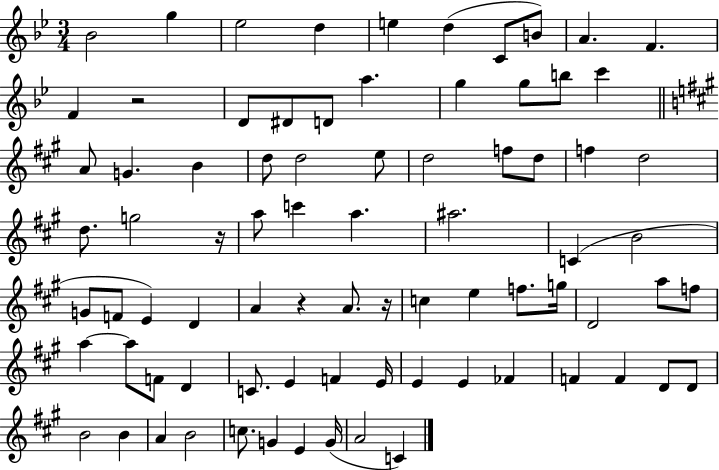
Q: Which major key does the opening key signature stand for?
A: Bb major